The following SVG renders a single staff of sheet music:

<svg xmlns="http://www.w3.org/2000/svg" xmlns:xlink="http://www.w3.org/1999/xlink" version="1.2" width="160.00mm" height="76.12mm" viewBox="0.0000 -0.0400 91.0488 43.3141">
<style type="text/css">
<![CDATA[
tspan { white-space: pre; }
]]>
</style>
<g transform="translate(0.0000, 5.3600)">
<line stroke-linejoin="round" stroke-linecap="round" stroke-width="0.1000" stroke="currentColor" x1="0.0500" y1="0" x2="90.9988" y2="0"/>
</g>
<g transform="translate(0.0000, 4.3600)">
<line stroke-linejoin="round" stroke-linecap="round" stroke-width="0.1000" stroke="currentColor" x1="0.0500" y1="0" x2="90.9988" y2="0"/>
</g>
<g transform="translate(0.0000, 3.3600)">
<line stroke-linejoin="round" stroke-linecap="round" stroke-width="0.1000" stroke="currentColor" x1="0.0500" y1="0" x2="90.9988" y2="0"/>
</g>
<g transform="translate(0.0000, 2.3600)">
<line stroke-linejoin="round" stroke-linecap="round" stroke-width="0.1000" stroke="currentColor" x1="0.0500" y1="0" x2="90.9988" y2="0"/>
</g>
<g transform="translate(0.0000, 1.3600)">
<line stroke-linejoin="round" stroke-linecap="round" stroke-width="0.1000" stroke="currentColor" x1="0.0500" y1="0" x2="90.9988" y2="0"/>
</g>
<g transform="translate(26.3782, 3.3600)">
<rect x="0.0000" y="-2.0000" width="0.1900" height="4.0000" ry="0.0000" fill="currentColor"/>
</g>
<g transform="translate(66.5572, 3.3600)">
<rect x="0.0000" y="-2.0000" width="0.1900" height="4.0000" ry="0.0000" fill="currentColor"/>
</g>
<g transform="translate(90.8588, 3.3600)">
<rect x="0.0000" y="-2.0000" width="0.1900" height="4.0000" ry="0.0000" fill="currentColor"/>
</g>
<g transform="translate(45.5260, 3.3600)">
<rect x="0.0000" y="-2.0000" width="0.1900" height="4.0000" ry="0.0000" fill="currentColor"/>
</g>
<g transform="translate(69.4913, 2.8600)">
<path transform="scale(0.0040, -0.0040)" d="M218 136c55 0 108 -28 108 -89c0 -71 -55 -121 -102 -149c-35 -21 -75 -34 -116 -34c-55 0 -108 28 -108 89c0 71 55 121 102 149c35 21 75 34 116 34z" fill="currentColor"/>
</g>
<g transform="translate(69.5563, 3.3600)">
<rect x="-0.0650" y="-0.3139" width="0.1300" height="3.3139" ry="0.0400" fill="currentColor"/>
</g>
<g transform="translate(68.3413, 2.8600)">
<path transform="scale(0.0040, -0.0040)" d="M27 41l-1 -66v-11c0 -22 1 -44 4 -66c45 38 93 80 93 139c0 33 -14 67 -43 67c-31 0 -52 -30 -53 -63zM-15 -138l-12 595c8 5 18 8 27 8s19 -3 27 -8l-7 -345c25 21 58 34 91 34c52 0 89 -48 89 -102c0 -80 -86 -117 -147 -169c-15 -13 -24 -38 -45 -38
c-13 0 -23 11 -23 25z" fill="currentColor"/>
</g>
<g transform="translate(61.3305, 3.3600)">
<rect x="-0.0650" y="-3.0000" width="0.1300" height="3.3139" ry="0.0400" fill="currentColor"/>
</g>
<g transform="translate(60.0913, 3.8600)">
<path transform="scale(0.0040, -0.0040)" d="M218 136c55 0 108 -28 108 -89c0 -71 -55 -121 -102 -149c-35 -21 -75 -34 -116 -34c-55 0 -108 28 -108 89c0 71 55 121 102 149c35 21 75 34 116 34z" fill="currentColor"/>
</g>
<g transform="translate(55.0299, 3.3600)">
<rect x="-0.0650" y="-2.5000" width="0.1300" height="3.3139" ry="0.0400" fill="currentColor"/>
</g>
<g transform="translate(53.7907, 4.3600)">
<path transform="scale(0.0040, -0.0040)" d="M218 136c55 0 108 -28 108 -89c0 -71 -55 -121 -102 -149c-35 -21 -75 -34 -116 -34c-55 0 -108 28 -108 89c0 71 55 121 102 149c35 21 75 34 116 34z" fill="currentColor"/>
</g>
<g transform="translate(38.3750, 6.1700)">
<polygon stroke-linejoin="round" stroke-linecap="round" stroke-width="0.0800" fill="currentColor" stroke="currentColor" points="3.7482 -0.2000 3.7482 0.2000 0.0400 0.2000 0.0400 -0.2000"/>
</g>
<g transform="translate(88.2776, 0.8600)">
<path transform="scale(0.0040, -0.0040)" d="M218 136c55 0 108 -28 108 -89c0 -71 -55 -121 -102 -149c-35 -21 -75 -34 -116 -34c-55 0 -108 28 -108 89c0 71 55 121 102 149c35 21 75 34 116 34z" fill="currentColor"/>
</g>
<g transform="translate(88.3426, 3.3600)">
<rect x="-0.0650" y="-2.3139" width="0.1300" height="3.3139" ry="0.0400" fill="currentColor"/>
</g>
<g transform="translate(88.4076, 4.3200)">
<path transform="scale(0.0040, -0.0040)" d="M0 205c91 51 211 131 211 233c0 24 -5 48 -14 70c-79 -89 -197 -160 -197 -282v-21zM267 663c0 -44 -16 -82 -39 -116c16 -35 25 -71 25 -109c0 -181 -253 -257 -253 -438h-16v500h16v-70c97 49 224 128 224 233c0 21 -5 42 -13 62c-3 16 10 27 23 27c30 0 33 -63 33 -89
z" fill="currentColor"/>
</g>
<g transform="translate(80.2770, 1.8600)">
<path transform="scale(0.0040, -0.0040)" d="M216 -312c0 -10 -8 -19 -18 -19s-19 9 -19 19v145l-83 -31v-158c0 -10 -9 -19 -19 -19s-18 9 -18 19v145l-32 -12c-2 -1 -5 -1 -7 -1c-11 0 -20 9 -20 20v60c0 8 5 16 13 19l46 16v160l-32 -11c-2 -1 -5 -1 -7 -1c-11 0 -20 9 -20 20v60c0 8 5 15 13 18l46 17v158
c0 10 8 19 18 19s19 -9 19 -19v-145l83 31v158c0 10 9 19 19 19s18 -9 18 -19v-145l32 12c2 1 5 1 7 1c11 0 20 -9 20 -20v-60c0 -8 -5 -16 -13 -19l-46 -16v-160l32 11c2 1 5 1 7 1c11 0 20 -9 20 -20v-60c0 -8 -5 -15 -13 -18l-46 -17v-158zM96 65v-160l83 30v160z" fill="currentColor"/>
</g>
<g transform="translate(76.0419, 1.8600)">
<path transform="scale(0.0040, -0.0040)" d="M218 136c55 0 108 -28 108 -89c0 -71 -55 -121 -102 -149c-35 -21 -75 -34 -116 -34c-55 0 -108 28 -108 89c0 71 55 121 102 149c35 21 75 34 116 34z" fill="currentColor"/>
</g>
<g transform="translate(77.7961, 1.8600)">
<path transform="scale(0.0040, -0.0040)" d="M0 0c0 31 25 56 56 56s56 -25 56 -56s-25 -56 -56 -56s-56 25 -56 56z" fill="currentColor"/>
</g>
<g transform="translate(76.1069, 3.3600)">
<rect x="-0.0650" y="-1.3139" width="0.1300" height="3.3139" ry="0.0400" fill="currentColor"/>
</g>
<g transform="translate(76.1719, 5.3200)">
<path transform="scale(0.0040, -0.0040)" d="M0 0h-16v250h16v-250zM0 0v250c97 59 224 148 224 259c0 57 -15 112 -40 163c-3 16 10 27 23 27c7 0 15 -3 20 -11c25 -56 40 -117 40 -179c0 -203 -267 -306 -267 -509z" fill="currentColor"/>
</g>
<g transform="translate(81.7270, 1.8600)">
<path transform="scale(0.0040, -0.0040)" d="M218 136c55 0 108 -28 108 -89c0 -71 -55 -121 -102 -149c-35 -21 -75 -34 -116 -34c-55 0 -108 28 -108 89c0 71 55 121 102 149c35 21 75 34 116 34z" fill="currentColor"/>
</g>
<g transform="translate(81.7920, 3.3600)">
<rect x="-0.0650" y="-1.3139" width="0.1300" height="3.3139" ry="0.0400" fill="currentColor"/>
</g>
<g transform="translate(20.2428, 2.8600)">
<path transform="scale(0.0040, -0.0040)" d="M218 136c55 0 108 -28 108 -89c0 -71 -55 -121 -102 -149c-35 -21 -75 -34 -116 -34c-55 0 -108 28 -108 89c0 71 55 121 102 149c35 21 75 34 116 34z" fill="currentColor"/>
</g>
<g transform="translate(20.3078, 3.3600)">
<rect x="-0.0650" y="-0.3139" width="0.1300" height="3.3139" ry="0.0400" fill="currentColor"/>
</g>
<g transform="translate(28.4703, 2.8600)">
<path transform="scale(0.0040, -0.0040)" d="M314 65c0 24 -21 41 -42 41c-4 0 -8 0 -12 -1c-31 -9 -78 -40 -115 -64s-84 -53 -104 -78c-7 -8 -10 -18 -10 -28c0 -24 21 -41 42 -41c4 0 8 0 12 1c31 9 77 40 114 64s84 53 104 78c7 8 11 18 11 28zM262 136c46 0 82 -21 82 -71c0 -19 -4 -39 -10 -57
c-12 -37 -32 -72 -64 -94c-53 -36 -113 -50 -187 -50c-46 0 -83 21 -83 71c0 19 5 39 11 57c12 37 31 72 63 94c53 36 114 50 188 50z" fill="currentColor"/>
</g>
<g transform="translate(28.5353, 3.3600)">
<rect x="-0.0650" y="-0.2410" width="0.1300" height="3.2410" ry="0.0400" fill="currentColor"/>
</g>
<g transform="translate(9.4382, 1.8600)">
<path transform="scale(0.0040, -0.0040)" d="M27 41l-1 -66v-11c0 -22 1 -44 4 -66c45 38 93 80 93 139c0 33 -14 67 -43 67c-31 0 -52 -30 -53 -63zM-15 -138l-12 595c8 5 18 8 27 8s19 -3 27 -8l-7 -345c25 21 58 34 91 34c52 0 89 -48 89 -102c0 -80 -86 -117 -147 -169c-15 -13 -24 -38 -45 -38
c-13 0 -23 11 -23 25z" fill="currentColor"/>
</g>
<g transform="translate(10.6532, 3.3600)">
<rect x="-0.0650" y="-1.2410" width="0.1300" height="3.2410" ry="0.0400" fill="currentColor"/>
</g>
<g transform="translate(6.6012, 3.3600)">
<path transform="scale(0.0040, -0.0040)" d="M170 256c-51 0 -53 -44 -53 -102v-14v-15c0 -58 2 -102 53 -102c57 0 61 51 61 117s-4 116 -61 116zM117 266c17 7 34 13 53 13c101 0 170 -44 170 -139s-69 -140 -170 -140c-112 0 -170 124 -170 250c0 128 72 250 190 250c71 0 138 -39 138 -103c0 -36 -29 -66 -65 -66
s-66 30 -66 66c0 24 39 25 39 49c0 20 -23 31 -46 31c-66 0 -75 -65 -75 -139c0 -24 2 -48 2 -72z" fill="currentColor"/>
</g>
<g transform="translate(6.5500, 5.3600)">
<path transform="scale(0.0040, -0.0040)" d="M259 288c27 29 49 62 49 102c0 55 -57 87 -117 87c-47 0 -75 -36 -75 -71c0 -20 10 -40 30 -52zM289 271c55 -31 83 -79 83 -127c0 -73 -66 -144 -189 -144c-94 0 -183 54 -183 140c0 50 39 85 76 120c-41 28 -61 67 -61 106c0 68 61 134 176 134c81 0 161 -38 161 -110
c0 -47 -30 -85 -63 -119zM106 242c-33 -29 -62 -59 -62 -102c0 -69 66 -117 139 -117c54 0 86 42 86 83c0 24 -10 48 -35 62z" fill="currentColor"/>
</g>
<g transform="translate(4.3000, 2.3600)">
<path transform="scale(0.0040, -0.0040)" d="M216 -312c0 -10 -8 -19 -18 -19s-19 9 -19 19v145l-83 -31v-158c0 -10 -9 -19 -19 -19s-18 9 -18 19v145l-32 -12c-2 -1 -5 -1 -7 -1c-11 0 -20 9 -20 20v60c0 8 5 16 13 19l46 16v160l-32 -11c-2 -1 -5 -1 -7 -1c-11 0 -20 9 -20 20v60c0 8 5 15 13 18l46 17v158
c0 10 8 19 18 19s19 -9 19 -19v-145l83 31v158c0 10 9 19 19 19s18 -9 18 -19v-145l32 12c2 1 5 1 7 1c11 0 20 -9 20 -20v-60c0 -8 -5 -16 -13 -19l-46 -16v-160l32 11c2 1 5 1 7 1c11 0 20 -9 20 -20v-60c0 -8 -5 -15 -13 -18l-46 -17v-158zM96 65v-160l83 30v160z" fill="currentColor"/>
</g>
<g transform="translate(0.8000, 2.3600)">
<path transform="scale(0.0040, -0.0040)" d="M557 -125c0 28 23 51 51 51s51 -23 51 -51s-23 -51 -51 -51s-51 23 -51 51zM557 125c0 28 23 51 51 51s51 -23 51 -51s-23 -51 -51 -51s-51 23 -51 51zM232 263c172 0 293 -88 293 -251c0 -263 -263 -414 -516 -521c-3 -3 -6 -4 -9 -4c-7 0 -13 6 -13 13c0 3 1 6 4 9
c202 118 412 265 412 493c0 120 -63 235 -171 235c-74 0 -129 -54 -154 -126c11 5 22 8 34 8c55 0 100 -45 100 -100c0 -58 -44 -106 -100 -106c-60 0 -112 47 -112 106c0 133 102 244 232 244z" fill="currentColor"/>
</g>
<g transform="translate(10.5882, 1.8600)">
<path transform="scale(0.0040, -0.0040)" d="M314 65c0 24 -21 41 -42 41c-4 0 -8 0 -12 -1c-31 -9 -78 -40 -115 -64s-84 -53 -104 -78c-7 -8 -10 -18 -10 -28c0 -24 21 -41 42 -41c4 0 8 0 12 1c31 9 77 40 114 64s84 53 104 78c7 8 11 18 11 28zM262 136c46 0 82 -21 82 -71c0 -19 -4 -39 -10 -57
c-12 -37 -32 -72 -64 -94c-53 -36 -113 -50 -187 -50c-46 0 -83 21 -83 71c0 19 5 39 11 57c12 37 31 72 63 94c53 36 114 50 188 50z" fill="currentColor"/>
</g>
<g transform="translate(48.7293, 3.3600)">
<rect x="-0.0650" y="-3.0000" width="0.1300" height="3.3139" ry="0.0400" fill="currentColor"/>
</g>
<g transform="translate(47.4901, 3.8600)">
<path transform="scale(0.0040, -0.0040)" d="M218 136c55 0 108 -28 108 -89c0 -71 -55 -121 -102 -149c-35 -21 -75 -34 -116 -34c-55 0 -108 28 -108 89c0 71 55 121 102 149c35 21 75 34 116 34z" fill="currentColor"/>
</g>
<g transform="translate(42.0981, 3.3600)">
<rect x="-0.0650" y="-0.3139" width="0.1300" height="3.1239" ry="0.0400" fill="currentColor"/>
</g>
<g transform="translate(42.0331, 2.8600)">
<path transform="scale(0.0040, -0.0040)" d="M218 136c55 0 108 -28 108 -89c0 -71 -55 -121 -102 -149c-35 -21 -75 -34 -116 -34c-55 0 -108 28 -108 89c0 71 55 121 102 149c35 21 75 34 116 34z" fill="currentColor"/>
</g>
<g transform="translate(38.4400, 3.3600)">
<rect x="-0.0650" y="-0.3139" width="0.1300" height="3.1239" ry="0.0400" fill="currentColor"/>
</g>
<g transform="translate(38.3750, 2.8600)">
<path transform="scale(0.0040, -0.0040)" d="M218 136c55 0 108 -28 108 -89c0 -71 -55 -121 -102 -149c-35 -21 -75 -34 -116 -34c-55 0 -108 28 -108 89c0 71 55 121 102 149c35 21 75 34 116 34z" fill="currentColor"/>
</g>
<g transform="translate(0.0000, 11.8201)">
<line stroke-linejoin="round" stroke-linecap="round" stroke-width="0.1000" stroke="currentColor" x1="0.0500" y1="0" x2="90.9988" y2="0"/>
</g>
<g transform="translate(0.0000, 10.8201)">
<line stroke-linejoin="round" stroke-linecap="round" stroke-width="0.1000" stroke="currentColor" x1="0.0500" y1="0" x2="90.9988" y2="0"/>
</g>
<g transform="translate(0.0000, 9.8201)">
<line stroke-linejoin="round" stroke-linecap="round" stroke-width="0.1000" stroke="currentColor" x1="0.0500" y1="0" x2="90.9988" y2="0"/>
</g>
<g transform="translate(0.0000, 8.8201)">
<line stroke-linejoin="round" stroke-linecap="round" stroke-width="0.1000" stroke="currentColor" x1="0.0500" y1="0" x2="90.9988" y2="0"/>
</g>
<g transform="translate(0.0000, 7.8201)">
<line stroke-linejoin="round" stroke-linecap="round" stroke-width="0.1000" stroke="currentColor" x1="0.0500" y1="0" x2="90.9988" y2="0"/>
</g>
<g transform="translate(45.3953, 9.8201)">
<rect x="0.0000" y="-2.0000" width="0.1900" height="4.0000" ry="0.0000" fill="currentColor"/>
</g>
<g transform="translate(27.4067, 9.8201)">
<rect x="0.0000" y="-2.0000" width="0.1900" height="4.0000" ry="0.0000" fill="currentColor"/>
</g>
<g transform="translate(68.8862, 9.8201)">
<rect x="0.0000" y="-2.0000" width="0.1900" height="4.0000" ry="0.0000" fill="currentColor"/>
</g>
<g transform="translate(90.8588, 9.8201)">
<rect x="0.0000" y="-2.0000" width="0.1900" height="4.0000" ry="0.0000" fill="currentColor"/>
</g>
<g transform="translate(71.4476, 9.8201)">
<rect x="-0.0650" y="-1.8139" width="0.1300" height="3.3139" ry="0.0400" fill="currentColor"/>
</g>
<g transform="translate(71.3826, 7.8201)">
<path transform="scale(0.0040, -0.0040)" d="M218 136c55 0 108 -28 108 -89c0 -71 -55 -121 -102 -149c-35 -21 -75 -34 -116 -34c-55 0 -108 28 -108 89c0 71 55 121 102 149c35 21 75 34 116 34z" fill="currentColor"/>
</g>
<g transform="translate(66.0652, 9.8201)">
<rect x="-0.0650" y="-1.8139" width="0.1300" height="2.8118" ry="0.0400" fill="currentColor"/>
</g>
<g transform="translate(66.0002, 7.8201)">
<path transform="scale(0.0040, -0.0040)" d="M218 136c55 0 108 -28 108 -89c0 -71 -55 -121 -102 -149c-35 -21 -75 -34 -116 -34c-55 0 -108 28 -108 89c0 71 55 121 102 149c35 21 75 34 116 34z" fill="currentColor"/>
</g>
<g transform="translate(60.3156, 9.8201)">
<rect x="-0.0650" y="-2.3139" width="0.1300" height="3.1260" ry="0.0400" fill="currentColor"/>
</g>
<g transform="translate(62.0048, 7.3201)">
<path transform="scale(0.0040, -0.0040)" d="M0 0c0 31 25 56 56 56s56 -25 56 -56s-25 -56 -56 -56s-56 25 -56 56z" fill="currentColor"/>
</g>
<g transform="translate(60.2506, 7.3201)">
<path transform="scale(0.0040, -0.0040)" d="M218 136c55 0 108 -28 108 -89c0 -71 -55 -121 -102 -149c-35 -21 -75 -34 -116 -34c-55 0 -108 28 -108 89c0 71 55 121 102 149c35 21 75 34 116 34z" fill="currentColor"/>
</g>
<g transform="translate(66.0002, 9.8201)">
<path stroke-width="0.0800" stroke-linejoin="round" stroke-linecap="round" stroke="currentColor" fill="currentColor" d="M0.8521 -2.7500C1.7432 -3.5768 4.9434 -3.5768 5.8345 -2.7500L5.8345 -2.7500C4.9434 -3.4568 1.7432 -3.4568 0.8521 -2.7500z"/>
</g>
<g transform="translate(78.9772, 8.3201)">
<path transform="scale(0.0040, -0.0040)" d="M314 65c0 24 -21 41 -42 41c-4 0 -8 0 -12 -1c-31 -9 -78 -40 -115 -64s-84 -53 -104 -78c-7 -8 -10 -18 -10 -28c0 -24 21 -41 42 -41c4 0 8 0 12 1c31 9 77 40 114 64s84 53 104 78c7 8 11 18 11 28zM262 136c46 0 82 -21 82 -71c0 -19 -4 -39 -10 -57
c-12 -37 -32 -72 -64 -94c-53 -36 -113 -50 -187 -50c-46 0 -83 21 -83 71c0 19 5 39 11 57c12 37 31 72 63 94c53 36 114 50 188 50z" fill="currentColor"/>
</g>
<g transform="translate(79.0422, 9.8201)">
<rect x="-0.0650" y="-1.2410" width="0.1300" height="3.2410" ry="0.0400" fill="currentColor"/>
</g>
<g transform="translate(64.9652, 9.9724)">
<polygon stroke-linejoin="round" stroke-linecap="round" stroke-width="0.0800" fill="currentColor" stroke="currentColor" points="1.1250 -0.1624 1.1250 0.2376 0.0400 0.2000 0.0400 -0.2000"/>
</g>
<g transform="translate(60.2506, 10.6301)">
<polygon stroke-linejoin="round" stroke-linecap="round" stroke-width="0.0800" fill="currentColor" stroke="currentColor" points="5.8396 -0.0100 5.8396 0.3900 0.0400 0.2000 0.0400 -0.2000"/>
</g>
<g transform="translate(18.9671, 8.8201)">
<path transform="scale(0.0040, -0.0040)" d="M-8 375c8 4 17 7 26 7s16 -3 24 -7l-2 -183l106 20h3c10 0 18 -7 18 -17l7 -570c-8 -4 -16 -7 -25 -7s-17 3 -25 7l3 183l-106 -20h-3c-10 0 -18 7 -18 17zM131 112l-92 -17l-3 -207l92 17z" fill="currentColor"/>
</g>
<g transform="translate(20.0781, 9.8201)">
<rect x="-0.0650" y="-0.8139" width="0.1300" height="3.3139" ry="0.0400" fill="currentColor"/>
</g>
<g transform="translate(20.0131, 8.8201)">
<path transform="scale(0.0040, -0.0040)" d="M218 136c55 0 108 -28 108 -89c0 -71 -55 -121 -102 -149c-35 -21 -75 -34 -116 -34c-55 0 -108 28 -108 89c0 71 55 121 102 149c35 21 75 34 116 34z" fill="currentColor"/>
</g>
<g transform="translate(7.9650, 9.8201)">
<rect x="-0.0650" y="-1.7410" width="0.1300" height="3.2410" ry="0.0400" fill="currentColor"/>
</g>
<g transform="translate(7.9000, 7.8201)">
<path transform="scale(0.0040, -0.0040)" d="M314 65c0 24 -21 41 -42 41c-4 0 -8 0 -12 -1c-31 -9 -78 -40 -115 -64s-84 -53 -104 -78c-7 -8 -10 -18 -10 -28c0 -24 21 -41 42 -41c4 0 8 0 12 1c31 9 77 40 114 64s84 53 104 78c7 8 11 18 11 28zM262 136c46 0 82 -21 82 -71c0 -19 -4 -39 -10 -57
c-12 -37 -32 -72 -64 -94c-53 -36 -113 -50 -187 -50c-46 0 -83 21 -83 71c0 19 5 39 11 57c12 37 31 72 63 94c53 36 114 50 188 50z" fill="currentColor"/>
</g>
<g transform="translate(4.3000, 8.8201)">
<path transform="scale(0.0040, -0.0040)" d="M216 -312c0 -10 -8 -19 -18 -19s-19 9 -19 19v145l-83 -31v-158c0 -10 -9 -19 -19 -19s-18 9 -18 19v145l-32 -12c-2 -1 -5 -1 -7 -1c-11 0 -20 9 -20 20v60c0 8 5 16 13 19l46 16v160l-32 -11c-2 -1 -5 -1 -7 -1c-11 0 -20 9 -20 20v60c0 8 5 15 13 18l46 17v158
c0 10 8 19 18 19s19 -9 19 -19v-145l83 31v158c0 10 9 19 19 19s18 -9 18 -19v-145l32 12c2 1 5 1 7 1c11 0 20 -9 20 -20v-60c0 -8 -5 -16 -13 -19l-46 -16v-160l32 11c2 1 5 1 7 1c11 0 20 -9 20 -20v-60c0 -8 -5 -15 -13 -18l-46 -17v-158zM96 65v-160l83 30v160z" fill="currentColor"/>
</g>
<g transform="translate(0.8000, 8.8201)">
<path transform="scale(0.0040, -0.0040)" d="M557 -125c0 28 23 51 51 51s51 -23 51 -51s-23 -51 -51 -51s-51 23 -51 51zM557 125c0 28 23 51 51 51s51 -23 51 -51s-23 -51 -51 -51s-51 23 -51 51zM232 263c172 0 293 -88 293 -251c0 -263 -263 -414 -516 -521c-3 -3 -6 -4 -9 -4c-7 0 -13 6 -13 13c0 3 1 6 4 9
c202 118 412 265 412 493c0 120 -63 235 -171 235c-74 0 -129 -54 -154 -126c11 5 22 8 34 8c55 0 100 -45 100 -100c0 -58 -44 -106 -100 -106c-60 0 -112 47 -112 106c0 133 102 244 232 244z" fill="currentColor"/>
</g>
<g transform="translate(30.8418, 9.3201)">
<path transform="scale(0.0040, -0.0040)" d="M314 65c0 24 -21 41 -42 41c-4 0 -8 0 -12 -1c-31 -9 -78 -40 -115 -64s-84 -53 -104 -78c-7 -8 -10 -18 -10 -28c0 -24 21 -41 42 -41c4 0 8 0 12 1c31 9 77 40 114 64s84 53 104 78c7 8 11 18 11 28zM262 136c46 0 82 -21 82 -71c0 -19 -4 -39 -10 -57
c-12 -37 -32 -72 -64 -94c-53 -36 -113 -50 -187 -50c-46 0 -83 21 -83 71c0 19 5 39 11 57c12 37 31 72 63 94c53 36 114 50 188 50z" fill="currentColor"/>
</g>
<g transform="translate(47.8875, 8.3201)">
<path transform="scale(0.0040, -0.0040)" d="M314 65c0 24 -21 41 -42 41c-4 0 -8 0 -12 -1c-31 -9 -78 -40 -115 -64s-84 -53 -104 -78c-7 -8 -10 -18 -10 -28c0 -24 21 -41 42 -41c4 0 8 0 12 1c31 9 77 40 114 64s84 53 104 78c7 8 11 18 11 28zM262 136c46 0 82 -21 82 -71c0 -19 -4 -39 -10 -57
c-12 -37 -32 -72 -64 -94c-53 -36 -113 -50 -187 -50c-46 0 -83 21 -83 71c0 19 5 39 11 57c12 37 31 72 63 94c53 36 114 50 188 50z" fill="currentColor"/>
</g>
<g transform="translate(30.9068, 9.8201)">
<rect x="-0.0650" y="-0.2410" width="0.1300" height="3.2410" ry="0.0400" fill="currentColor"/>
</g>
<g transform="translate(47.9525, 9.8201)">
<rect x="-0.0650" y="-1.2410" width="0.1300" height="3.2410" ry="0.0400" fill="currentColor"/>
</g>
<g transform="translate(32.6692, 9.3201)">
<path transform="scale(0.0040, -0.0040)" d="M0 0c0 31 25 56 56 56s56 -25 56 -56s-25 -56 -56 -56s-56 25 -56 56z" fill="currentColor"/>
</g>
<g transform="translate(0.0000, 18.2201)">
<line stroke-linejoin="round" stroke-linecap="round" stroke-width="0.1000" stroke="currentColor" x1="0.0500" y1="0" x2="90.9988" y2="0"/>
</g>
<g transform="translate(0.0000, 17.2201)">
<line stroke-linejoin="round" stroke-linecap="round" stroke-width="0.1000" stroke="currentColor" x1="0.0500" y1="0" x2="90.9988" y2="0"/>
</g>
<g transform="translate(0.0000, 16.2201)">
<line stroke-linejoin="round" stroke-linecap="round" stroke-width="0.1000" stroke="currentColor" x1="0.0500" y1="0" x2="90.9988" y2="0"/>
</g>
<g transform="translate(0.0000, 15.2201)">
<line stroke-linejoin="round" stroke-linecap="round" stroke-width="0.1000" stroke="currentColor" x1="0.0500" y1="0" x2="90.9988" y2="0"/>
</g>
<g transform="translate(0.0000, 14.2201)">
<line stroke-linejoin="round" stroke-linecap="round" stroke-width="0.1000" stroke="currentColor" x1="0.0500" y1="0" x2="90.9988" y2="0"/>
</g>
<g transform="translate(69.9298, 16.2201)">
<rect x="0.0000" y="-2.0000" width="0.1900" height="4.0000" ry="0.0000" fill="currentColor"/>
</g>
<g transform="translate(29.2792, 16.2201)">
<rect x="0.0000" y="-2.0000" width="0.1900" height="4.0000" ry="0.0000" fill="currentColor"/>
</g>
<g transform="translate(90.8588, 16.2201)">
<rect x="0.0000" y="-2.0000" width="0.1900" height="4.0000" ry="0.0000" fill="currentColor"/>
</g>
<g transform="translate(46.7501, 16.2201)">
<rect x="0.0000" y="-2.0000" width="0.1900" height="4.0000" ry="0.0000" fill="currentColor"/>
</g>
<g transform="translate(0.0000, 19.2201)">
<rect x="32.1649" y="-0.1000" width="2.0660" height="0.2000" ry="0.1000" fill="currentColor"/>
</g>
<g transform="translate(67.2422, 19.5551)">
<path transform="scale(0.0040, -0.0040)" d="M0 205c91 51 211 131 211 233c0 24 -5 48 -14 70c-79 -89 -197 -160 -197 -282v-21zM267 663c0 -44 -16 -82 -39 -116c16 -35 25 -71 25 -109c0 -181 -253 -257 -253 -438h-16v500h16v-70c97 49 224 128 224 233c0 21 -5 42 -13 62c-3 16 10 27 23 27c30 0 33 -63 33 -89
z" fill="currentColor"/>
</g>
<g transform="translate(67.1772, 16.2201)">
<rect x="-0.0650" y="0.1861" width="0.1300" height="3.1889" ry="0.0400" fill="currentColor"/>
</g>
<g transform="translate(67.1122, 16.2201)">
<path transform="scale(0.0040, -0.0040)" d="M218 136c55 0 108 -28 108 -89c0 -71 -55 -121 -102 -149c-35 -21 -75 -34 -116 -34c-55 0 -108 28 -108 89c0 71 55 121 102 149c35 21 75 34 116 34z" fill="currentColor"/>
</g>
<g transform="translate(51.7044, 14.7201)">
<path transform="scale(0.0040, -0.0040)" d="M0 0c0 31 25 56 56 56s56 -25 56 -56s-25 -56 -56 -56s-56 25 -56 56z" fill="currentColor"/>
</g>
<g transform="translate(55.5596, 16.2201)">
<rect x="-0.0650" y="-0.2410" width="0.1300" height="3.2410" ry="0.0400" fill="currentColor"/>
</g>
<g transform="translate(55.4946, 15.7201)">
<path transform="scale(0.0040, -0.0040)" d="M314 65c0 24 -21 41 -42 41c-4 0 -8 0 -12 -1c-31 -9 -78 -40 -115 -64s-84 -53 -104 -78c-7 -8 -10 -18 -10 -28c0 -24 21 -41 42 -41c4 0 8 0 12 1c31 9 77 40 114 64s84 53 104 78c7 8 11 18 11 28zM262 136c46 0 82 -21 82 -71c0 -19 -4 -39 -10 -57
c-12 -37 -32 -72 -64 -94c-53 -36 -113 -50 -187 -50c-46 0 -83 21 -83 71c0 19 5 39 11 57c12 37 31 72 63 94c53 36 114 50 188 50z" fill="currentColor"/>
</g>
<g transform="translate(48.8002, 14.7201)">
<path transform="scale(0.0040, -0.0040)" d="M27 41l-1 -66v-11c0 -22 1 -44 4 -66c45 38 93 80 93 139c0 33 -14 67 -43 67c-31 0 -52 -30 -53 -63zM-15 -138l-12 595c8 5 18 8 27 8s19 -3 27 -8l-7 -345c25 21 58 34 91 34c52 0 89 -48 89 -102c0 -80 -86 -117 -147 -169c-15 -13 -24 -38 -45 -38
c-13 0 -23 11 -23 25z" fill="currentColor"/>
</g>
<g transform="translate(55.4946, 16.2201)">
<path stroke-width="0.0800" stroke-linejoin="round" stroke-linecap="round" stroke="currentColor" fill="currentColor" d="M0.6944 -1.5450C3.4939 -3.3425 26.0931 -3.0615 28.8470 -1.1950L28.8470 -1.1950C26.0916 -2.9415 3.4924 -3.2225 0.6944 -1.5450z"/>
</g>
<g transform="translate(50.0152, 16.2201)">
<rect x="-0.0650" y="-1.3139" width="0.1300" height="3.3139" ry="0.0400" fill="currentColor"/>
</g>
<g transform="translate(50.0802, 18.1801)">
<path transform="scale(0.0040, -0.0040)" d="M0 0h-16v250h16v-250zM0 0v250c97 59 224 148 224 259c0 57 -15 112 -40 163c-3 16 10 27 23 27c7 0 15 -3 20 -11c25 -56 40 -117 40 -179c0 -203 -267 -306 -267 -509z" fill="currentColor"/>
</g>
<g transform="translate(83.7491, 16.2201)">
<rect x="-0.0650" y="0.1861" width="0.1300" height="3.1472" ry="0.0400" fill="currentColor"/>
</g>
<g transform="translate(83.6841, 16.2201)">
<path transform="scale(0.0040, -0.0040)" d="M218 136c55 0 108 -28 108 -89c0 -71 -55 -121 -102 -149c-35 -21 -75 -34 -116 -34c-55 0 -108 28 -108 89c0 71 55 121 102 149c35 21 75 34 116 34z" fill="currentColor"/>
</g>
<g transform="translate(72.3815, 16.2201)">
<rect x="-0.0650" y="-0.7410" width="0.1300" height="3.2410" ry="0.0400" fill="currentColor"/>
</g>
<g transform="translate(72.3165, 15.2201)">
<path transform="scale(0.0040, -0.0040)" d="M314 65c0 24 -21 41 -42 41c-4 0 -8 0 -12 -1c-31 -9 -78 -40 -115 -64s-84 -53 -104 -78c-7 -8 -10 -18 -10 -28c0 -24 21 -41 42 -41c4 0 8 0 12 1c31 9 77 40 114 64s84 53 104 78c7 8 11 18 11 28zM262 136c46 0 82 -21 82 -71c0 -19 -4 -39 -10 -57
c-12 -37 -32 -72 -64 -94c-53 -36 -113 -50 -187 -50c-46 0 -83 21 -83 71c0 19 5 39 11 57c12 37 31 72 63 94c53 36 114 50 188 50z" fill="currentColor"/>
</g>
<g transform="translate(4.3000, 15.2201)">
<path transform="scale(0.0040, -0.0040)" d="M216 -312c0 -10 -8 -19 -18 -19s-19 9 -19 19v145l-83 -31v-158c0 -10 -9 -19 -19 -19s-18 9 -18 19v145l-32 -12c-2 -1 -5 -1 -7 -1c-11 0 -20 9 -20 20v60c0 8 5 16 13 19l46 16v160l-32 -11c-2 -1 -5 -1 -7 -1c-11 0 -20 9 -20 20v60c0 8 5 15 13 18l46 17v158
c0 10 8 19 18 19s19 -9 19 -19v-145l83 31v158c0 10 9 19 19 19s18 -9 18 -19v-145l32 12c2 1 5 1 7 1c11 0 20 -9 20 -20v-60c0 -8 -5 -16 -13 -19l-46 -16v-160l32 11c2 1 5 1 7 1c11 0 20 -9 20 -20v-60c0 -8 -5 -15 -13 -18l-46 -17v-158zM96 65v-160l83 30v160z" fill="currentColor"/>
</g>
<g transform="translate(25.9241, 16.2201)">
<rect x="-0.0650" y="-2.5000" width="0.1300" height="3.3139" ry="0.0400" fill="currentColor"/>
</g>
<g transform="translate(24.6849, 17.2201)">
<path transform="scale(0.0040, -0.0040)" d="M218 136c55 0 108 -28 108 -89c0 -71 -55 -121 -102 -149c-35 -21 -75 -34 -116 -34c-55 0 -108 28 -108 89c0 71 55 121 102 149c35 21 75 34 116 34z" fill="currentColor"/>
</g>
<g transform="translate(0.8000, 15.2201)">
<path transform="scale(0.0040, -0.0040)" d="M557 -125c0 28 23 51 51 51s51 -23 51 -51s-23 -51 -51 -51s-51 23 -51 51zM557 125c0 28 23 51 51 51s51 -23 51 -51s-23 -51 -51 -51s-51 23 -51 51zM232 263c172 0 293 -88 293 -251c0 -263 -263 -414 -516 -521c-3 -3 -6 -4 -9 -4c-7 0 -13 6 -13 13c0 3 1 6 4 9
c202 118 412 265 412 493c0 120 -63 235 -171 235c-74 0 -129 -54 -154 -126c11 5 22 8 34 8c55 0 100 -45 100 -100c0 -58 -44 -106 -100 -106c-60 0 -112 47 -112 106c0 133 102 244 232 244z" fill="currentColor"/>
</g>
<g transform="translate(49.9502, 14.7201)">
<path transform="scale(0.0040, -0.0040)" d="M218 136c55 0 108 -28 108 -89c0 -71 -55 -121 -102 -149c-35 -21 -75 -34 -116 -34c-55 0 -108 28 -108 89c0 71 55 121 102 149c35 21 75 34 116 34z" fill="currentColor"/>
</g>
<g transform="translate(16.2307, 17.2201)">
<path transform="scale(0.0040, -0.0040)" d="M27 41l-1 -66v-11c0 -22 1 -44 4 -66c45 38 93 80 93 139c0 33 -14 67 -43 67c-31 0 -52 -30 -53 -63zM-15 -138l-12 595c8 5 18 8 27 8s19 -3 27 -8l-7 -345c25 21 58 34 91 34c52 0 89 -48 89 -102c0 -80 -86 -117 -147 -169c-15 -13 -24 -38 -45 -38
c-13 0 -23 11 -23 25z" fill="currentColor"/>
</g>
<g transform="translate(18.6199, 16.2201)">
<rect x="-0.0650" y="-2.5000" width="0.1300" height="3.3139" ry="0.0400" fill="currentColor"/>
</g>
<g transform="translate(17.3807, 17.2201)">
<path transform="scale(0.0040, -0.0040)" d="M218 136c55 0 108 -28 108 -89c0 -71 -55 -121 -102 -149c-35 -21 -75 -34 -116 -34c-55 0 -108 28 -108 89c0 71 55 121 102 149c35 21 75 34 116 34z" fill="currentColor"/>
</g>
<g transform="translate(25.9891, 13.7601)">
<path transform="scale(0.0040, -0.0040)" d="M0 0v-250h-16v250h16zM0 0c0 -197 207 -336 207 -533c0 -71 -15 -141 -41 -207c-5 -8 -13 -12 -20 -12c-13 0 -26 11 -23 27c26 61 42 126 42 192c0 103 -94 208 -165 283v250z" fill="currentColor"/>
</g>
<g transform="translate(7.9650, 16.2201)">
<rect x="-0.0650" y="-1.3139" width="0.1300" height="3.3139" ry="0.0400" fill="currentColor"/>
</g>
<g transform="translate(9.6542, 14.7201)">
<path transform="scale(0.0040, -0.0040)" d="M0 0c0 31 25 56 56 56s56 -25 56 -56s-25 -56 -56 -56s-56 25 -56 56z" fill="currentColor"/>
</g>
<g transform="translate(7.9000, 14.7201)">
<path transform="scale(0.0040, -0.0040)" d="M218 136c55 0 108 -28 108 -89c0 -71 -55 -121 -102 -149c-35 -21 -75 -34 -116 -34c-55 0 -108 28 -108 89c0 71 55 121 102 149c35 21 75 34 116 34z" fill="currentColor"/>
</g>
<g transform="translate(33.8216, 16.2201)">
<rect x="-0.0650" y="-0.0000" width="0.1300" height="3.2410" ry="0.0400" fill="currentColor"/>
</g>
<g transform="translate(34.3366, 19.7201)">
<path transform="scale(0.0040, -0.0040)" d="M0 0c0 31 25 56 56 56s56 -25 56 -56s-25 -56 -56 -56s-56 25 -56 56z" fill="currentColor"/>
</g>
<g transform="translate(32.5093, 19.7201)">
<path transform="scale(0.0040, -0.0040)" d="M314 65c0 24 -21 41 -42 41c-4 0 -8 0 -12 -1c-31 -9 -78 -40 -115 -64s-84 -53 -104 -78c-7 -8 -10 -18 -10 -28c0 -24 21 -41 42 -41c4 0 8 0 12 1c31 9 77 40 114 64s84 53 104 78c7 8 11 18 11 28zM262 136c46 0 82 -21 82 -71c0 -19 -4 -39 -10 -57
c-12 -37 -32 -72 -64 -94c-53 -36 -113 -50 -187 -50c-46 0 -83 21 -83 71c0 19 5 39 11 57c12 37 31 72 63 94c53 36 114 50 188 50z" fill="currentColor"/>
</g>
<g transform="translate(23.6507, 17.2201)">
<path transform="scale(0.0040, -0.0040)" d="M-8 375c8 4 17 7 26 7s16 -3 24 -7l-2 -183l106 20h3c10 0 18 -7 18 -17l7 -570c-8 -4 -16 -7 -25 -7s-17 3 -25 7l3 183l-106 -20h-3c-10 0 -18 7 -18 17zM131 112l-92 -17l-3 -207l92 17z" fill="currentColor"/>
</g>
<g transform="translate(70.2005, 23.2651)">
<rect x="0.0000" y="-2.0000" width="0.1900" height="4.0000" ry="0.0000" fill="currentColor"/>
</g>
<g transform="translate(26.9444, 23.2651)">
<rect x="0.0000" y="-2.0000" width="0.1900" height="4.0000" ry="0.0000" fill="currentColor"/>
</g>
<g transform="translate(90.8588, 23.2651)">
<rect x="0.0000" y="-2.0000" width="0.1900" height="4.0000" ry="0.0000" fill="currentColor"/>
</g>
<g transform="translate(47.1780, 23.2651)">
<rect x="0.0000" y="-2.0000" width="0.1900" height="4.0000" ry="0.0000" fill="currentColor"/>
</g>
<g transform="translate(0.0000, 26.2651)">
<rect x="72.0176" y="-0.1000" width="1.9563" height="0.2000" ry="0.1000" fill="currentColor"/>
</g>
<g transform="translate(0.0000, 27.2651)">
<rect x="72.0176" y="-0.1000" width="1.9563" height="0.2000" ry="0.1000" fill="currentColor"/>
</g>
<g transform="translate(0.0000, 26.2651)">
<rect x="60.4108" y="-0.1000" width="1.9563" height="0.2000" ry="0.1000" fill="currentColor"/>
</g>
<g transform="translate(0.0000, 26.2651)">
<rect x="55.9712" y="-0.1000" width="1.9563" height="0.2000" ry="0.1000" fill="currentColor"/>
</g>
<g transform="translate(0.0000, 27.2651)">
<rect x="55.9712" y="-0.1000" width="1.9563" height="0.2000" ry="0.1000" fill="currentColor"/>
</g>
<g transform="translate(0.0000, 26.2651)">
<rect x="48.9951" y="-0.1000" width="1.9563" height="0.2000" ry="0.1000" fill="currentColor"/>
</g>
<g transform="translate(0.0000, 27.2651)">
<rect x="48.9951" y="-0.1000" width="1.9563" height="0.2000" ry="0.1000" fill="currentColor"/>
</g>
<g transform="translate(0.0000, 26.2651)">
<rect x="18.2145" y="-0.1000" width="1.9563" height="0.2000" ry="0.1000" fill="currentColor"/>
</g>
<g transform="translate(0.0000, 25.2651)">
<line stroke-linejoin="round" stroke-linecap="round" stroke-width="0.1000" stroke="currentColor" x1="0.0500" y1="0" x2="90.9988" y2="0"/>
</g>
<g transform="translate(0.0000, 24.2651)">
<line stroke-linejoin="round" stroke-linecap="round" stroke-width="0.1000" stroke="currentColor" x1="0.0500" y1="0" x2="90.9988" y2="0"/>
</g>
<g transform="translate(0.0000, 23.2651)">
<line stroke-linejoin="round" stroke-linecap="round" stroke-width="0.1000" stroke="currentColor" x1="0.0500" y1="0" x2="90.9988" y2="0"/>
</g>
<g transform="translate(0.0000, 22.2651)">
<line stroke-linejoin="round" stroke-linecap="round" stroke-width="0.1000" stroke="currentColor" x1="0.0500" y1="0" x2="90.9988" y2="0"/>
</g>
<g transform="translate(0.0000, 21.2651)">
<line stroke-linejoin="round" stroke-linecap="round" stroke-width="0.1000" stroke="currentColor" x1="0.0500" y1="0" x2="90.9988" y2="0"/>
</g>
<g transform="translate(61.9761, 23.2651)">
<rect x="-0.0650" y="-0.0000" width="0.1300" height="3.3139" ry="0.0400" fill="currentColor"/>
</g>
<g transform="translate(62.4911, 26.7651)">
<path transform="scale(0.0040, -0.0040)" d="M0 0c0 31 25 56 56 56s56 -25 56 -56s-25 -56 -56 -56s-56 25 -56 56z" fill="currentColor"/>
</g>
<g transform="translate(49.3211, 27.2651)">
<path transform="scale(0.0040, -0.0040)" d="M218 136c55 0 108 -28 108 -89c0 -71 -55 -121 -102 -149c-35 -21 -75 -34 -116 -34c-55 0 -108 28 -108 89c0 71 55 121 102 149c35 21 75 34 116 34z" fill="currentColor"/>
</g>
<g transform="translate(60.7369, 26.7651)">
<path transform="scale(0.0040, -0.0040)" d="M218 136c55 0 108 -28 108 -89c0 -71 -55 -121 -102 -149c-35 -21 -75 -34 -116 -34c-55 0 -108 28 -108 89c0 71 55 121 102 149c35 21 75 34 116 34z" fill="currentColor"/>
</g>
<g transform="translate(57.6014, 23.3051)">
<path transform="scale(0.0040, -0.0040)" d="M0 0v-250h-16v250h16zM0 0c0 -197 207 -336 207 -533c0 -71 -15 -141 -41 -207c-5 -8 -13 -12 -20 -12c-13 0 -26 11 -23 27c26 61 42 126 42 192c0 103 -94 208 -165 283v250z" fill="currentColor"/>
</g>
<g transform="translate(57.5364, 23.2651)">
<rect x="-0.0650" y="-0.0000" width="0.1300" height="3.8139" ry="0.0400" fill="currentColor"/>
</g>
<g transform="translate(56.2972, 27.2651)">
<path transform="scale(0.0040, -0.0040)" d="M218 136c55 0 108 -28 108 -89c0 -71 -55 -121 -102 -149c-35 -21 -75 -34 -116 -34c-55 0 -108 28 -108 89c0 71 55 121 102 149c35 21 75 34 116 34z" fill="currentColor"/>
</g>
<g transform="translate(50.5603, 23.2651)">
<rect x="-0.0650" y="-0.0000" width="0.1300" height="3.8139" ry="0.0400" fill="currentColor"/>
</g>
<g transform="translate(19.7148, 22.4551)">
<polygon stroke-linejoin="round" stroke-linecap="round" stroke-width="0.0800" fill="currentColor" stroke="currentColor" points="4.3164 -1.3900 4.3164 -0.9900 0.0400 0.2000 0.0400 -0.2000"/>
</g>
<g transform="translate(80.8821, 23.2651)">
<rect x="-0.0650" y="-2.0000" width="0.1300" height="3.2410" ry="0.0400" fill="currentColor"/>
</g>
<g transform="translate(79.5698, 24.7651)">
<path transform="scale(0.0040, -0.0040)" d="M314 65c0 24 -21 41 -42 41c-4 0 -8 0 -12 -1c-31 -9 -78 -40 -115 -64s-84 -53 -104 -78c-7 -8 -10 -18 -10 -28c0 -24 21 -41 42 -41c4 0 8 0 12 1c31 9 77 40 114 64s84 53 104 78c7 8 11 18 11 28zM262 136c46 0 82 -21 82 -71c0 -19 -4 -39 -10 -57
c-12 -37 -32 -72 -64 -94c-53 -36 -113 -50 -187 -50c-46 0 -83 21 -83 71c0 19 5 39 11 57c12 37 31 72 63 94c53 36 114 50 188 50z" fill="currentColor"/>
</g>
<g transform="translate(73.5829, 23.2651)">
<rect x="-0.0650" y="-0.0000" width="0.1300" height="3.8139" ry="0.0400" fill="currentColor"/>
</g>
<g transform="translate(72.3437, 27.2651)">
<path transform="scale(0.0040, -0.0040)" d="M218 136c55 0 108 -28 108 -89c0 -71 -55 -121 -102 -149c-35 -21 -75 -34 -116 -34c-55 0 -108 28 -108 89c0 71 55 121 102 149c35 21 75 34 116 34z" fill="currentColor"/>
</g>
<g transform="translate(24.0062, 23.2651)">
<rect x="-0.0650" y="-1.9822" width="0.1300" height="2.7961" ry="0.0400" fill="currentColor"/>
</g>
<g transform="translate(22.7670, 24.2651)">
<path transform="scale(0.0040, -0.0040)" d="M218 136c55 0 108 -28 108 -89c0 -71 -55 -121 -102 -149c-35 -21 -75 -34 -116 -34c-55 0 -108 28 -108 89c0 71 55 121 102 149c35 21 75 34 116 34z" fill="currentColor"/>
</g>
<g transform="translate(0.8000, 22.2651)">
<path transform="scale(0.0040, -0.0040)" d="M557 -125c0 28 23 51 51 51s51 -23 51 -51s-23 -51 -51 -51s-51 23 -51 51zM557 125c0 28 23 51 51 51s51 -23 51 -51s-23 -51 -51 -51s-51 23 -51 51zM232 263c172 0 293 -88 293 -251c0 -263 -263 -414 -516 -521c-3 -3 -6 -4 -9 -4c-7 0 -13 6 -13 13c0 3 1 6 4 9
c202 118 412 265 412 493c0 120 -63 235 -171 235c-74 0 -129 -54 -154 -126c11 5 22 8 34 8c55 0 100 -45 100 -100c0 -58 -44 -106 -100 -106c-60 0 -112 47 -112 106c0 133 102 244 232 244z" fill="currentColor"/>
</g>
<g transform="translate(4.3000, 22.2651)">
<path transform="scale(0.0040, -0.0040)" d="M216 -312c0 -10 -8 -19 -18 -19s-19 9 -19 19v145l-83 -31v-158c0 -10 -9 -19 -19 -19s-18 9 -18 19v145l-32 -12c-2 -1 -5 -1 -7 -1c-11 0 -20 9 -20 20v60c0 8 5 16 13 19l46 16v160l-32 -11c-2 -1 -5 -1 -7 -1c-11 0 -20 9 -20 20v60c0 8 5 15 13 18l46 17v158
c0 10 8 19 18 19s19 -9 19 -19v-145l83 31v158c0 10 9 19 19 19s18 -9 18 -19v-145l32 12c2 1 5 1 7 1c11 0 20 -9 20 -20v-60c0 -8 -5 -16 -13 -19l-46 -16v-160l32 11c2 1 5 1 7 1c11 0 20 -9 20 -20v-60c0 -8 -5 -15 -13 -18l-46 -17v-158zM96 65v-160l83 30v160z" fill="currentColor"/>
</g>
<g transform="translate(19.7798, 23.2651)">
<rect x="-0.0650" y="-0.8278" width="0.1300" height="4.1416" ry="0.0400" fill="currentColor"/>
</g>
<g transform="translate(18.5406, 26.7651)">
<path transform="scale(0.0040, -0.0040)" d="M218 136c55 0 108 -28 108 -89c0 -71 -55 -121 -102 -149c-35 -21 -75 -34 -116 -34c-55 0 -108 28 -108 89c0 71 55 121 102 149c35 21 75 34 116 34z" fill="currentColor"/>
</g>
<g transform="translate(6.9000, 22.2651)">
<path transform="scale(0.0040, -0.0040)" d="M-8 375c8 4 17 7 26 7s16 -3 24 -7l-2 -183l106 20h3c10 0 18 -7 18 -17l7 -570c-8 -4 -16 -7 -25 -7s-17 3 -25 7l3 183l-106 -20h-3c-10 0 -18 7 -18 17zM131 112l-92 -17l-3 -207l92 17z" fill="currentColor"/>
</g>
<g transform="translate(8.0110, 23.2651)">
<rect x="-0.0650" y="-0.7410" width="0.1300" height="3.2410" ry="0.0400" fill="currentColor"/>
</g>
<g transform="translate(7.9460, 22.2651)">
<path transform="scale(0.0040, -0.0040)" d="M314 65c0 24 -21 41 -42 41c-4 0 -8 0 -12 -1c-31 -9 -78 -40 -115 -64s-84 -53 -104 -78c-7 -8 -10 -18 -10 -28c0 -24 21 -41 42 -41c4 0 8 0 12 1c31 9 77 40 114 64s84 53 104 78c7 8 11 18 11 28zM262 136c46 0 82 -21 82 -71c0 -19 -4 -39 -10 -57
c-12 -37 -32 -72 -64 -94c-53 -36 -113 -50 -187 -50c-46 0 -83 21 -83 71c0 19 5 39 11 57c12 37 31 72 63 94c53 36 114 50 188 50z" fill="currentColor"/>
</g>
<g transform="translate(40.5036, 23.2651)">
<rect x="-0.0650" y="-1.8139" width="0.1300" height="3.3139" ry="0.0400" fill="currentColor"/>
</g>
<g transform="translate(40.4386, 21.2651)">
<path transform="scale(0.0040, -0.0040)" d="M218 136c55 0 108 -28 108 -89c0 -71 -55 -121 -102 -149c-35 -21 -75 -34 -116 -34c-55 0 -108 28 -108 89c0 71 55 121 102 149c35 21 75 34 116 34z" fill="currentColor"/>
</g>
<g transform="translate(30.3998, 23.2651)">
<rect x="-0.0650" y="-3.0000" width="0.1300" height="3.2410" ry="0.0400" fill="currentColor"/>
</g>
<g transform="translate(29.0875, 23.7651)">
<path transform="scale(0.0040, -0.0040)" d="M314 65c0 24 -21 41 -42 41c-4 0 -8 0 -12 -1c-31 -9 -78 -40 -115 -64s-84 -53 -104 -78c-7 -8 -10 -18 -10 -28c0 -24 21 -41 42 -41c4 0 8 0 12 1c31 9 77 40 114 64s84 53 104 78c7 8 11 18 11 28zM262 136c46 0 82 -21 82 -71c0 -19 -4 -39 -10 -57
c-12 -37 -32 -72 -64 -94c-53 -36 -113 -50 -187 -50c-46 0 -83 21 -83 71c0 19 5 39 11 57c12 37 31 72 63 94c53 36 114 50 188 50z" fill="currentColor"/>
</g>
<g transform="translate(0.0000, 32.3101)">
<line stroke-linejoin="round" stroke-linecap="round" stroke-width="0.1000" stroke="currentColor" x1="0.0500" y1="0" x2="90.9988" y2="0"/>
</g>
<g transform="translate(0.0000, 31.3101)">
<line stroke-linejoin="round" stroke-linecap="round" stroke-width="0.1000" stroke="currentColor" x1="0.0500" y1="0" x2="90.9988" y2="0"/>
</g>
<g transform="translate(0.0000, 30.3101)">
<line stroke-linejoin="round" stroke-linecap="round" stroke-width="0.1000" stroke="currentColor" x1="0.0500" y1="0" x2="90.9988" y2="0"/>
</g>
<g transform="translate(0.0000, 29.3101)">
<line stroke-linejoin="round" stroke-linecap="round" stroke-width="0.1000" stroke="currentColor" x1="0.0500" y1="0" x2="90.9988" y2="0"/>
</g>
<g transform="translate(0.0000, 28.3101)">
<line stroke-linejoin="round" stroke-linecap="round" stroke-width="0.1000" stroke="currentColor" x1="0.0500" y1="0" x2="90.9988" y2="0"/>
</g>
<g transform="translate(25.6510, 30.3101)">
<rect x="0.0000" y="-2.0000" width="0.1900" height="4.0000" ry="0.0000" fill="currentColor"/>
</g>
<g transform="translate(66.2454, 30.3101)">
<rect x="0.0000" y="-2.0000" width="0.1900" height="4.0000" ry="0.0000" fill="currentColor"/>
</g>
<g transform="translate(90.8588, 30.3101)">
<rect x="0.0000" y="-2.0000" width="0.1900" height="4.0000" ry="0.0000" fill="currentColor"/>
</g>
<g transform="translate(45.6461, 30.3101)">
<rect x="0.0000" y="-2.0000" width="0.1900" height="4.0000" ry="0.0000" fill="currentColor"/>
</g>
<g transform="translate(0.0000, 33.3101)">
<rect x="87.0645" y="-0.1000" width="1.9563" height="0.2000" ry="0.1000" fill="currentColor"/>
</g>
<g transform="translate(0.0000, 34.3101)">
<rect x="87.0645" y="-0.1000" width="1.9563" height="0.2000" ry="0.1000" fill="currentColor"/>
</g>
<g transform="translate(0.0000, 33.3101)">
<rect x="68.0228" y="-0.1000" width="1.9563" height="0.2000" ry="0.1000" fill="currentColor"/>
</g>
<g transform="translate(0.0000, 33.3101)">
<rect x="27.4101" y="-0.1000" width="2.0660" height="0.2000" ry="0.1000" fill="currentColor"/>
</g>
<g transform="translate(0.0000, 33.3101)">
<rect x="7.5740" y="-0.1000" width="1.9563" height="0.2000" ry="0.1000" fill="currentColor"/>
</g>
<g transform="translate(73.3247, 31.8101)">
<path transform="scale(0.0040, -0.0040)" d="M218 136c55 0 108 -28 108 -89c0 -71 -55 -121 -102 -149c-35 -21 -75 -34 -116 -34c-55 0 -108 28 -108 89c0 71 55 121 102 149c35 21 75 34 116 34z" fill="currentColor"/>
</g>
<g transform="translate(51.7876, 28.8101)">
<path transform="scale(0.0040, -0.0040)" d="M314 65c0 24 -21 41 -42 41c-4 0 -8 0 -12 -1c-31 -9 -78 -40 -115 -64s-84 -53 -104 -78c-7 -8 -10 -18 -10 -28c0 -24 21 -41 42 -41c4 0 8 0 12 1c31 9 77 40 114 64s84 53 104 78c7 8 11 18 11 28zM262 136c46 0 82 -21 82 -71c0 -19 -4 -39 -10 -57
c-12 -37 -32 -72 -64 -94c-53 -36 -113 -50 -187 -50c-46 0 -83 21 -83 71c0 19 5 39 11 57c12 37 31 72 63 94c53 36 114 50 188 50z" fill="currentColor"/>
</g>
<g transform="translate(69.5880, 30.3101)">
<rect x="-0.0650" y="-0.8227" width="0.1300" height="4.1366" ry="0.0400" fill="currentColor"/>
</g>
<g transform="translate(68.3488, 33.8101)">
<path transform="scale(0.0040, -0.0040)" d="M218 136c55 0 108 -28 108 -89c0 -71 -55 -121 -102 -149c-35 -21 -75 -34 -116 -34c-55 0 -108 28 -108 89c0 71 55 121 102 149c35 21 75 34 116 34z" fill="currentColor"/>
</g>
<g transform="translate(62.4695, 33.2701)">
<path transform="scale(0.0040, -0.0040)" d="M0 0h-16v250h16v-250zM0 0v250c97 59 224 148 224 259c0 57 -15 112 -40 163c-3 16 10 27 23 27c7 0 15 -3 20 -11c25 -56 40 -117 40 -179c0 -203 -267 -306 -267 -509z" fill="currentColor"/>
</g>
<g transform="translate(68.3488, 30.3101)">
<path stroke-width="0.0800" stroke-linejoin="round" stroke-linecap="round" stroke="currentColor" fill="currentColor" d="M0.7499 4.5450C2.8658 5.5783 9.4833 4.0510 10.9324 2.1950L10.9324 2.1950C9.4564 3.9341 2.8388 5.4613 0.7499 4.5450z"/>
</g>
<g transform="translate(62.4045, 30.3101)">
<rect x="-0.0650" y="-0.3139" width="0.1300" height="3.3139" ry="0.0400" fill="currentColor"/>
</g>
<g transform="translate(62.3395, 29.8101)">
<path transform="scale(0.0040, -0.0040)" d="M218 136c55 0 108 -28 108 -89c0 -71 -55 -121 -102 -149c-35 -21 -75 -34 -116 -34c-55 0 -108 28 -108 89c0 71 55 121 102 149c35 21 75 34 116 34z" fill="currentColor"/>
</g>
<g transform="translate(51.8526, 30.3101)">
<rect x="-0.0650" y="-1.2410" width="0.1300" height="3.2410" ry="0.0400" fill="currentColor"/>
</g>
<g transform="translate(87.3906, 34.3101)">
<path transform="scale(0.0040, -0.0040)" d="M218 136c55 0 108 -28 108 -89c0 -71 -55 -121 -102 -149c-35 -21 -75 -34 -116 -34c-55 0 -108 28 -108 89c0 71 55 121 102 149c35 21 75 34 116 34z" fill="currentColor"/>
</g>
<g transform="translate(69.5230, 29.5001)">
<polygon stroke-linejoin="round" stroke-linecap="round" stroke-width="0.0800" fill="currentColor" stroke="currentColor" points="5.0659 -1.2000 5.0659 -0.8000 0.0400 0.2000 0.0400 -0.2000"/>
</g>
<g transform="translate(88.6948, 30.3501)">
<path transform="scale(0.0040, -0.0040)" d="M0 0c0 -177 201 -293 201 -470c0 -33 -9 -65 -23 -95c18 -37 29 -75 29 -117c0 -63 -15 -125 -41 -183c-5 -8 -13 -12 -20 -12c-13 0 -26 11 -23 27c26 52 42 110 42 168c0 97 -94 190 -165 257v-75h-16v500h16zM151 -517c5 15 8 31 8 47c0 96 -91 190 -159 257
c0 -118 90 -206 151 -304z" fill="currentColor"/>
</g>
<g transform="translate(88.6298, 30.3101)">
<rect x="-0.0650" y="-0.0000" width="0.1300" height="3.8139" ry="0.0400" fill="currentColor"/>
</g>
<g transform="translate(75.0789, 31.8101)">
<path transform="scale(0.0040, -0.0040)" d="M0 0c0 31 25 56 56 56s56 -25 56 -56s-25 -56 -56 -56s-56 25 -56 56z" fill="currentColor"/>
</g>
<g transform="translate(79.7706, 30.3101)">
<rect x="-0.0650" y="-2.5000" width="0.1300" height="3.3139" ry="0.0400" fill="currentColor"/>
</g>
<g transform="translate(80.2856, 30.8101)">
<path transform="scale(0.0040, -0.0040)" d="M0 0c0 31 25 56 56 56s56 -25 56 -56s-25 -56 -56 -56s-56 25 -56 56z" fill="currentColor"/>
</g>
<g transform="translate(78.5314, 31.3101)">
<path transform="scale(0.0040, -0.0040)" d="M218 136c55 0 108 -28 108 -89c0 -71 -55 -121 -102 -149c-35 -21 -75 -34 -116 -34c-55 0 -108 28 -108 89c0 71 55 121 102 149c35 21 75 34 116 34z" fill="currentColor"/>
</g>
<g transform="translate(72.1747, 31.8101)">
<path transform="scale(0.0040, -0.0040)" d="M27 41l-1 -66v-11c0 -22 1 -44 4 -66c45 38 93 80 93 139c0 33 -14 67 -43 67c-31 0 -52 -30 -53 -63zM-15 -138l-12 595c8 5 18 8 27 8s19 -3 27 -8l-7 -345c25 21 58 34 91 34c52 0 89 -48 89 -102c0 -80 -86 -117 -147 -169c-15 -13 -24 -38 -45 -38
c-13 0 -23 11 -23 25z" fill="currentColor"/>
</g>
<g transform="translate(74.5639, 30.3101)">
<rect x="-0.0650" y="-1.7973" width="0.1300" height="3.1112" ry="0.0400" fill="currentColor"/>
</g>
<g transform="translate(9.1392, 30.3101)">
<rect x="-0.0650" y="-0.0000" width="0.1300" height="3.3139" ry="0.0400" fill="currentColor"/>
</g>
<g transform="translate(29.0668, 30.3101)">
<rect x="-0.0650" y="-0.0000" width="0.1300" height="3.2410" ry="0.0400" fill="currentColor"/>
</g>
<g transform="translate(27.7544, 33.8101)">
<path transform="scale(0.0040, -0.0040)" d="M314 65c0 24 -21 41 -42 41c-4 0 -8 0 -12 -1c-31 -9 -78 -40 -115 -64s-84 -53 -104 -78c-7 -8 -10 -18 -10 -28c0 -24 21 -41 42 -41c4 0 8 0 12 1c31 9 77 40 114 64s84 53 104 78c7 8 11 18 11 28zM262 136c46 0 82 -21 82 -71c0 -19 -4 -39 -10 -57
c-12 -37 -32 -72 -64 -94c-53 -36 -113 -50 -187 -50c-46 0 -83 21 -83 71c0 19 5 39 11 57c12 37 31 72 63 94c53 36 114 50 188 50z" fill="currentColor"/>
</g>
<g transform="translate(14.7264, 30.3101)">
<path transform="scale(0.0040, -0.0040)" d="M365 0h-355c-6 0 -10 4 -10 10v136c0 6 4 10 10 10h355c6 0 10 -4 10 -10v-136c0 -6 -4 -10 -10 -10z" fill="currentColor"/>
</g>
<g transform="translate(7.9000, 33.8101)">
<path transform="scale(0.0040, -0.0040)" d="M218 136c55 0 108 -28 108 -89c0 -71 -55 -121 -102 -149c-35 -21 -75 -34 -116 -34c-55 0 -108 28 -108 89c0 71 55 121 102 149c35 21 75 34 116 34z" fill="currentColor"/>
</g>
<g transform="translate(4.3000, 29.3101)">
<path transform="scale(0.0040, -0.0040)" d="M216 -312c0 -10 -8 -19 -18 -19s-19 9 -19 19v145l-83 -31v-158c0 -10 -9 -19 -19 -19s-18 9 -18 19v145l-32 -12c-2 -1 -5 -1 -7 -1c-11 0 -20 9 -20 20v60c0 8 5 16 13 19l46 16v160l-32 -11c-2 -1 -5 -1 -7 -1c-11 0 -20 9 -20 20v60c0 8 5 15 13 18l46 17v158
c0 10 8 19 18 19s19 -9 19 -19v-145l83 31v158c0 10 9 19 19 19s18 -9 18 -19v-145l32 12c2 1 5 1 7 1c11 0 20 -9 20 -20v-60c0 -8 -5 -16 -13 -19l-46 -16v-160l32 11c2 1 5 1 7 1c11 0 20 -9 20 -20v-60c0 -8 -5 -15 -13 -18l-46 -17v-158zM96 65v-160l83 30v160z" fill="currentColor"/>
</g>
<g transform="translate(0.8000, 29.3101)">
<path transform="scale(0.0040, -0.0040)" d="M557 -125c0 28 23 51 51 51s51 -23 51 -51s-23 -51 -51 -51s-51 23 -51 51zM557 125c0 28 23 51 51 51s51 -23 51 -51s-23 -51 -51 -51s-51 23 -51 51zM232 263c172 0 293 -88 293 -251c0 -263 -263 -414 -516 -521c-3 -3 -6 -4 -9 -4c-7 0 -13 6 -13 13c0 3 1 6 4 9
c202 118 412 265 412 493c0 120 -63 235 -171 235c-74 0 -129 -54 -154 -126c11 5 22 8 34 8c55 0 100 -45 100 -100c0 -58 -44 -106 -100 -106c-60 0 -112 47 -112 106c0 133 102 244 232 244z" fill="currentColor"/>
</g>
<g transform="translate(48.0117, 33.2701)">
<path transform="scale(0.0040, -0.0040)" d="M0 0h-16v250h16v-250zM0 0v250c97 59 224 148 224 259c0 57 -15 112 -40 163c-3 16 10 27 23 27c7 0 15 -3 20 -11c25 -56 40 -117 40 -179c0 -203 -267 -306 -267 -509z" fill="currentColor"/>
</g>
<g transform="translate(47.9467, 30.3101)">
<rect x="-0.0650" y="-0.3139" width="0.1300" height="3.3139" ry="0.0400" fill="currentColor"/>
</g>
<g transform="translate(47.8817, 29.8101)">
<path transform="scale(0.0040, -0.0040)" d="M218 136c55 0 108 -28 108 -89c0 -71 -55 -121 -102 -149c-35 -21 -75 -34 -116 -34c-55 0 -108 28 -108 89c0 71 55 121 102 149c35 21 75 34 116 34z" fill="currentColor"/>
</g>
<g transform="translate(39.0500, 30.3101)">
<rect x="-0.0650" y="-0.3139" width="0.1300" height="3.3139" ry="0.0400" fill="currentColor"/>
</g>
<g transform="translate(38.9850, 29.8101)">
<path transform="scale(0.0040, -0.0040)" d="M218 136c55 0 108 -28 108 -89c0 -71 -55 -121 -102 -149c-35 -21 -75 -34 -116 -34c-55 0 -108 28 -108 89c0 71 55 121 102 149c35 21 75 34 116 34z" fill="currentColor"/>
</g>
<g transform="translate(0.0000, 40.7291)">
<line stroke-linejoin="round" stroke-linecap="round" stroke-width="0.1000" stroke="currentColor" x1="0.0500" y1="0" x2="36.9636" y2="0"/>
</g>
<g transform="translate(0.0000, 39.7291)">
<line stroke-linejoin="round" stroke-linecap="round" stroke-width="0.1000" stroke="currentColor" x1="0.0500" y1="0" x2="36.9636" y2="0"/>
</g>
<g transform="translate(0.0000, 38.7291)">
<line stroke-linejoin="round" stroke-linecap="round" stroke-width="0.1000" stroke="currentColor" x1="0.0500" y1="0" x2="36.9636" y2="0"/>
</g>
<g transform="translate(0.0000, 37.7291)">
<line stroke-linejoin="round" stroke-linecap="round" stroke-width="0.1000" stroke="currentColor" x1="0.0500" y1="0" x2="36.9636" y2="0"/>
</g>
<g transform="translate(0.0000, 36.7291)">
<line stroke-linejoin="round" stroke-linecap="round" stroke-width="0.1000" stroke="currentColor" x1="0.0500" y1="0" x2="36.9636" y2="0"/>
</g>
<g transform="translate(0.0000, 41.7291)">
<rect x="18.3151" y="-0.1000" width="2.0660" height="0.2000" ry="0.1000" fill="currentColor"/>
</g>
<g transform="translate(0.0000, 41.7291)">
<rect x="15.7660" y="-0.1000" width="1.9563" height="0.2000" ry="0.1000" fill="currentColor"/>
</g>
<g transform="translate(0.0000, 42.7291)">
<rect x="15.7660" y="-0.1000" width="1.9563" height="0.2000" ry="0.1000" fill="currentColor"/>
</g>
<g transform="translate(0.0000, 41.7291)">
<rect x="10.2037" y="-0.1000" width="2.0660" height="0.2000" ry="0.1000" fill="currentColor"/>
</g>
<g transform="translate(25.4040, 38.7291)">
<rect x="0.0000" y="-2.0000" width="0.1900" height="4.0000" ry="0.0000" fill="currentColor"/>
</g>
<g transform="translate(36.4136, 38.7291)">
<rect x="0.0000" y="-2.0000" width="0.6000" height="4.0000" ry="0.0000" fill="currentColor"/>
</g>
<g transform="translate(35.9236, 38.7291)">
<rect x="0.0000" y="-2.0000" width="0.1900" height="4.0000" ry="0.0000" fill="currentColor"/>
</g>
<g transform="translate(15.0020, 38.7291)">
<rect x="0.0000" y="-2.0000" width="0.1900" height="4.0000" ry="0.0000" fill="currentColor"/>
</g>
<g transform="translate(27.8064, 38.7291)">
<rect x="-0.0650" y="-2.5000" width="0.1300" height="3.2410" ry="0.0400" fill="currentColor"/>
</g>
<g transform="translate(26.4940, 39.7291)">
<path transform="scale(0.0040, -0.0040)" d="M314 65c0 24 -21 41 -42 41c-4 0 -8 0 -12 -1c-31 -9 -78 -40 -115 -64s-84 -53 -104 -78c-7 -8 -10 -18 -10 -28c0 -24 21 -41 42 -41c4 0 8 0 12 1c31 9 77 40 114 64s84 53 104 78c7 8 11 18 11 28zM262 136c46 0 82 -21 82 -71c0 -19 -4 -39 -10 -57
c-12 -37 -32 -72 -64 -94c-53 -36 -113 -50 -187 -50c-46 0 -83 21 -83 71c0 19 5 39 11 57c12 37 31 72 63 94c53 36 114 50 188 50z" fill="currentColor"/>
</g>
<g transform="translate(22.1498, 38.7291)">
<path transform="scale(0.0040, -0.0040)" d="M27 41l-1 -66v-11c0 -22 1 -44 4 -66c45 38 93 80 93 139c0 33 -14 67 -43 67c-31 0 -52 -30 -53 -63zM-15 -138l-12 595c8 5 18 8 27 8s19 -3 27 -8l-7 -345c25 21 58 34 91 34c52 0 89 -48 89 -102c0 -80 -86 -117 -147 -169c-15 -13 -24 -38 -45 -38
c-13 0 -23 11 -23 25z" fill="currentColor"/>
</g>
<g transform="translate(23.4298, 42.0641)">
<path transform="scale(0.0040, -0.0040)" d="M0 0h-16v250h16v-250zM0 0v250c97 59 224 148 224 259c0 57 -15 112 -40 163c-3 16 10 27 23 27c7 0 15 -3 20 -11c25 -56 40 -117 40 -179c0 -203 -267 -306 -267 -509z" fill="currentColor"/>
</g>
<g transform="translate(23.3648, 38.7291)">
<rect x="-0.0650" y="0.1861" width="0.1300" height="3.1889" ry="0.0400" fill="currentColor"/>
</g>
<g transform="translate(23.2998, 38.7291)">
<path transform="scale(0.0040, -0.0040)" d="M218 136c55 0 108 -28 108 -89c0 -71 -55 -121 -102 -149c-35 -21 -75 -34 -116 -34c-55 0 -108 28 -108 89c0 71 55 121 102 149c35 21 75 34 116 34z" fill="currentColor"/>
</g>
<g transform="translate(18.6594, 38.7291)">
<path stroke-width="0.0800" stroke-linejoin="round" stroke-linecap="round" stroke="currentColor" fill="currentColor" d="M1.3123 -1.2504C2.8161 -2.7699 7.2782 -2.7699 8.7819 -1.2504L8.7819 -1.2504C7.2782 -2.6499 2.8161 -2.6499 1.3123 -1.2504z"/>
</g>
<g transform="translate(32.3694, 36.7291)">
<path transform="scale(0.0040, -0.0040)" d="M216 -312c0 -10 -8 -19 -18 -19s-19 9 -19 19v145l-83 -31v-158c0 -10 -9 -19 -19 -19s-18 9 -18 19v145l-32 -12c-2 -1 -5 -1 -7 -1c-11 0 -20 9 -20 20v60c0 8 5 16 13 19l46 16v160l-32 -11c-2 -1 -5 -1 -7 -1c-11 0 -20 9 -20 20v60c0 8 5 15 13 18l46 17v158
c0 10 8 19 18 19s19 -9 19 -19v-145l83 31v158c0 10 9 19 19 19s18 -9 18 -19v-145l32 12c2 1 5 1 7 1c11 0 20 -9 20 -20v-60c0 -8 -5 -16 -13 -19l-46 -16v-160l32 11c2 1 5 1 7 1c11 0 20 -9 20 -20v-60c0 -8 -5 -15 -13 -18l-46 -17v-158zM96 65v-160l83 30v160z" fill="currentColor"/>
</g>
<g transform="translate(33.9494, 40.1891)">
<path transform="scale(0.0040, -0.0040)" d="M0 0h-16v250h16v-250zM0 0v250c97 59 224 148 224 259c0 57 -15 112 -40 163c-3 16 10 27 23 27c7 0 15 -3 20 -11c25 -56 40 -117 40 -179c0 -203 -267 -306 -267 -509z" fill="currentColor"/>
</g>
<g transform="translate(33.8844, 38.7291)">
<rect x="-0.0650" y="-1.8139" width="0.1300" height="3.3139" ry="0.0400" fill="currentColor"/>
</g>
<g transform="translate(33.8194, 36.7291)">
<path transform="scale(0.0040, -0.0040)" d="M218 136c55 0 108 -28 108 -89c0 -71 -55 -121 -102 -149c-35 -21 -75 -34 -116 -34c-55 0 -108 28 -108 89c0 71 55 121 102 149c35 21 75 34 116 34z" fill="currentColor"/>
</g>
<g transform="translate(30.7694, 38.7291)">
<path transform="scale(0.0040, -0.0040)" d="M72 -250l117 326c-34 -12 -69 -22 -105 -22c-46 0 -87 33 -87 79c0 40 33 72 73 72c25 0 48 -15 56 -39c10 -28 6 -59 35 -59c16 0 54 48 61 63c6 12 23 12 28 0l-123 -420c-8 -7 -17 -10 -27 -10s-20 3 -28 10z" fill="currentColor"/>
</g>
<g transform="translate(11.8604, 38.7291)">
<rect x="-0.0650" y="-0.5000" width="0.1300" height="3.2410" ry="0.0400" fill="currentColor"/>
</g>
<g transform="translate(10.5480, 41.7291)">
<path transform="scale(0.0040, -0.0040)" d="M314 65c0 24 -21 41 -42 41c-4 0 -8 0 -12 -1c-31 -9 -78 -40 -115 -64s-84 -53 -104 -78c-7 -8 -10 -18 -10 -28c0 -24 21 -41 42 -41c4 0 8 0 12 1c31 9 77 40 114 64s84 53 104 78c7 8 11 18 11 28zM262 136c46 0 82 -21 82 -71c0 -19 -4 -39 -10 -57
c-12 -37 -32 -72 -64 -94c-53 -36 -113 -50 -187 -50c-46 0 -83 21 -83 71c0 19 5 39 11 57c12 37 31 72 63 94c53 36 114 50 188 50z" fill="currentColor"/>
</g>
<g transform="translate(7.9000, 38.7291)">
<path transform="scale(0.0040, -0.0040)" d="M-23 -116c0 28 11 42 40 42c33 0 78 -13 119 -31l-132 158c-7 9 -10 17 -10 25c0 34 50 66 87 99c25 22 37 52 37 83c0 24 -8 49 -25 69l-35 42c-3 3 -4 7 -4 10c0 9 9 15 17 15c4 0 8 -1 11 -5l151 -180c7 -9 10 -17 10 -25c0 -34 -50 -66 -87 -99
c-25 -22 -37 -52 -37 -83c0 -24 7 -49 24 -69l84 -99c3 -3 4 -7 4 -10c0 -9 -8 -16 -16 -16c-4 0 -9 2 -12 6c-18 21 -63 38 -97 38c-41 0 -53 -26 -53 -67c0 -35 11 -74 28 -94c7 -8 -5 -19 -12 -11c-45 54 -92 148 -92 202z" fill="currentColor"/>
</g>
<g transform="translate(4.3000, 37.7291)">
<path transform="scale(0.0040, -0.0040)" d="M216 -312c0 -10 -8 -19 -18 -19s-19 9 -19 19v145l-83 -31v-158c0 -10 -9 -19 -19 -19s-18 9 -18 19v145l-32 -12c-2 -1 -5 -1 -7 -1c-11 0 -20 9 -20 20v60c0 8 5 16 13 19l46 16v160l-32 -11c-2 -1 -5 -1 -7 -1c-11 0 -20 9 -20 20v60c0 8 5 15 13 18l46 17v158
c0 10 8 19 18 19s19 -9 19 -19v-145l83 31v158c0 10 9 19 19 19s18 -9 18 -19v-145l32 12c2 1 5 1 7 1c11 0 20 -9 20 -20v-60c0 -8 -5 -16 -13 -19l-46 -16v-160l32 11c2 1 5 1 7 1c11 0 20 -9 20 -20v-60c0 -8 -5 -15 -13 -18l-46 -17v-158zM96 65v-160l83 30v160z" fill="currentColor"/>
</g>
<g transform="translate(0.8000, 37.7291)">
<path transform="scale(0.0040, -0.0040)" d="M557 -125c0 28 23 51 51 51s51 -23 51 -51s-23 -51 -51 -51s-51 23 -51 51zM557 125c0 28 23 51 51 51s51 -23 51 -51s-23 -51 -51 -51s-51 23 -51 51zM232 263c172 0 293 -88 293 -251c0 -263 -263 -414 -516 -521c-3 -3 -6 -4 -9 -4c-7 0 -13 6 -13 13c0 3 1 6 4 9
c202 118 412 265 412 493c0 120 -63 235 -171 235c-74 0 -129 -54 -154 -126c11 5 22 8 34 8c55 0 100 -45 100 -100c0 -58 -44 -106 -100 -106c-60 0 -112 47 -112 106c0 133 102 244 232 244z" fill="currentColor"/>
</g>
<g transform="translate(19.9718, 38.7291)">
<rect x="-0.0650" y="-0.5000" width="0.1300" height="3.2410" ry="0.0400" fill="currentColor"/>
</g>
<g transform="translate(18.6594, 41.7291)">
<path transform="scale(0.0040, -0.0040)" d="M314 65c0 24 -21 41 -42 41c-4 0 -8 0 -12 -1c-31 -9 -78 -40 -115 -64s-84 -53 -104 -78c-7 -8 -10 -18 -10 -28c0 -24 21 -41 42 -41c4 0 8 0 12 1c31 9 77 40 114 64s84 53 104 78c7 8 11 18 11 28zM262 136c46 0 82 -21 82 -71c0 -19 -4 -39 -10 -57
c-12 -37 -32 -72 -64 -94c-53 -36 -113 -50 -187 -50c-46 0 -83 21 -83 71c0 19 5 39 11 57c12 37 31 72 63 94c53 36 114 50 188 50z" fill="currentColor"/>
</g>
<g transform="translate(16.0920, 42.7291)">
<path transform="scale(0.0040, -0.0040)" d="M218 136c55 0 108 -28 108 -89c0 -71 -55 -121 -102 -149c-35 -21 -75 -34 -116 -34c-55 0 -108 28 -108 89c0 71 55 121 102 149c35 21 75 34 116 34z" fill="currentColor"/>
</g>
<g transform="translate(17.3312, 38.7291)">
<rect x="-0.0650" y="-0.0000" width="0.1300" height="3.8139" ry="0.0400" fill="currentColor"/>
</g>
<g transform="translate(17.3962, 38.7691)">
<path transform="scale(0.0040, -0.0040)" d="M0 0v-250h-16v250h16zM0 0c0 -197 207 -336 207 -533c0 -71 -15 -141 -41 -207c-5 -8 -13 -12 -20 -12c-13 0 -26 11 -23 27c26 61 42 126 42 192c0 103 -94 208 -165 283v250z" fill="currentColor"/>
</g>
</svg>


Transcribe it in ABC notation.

X:1
T:
M:6/8
L:1/8
K:G clef=bass
_G,4 E,2 | E,4 E, E, | C,2 B,,2 C,2 | _E,2 G,3/2 ^G,2 B,/2 |
A,4 =F,2 | E,6 | G,4 B,3/2 A,/2- | A,2 G,4 |
G,3 _B,,2 =B,, | D,,6 | _G,3/2 (E,4 D,/2 | F,4 D,2) |
=F,4 D,, B,, | C,4 A,2 | C,,2 C,, D,,3 | C,,2 A,,4 |
D,,2 z4 | D,,4 E,2 | E, G,4 E, | (D,, _A,,3/2 B,,3) C,,/2 |
z2 E,,4 | C,, (E,,4 _D, | B,,4) z ^A, |]